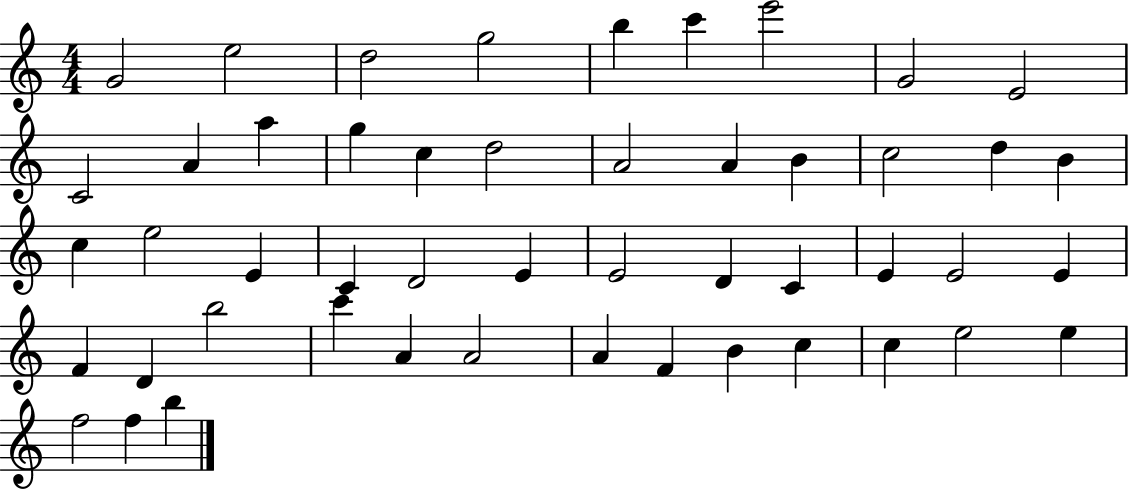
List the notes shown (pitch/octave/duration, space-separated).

G4/h E5/h D5/h G5/h B5/q C6/q E6/h G4/h E4/h C4/h A4/q A5/q G5/q C5/q D5/h A4/h A4/q B4/q C5/h D5/q B4/q C5/q E5/h E4/q C4/q D4/h E4/q E4/h D4/q C4/q E4/q E4/h E4/q F4/q D4/q B5/h C6/q A4/q A4/h A4/q F4/q B4/q C5/q C5/q E5/h E5/q F5/h F5/q B5/q